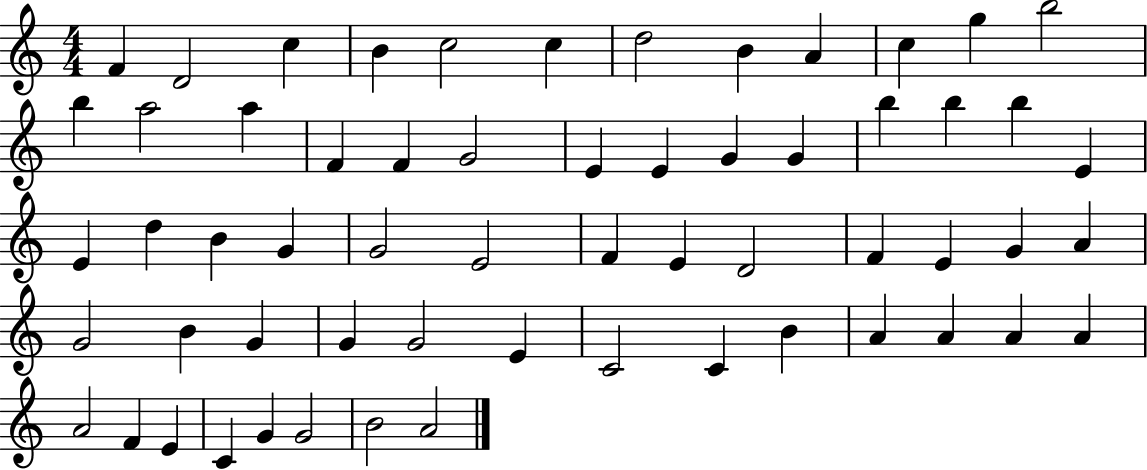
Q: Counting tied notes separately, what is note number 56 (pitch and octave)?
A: C4